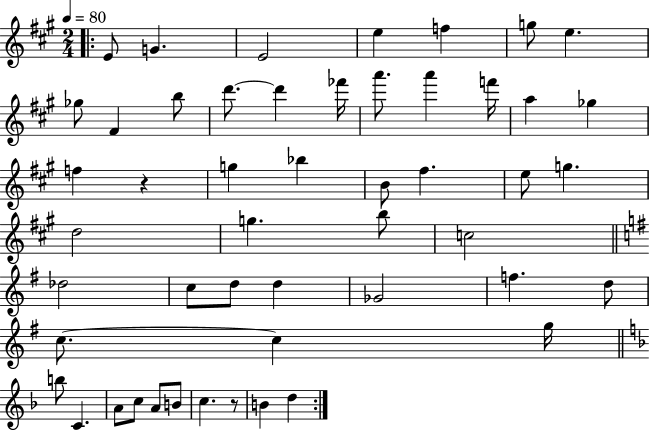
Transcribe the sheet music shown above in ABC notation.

X:1
T:
M:2/4
L:1/8
Q:1/4=80
K:A
|: E =G3 | E4 | e2 =f2 | =g e3 |
_g F2 b | d'3/2- d'2 _f'/2 | a'3/2 a'2 =f'/2 | a2 _g2 |
=f2 z2 | =g2 _b2 | B f3 | e =g3 |
d4 | =g3 b | =c4 ||
K:G
_d4 | c d d2 | _G4 | =f3 d |
c3/2- c2 g/2 ||
K:F
=b C3 | A c A =B | c3 z | =B2 d2 :|